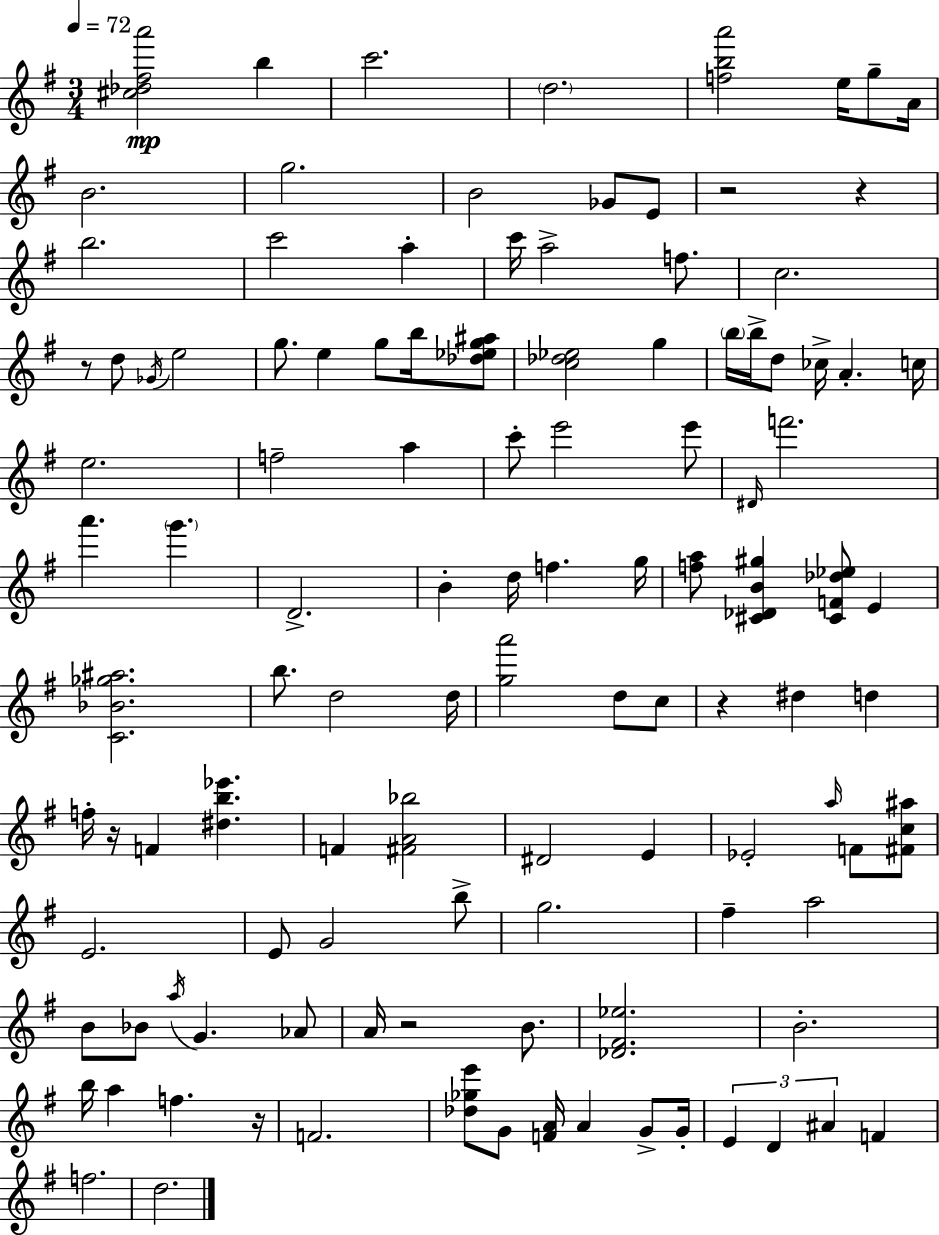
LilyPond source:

{
  \clef treble
  \numericTimeSignature
  \time 3/4
  \key e \minor
  \tempo 4 = 72
  <cis'' des'' fis'' a'''>2\mp b''4 | c'''2. | \parenthesize d''2. | <f'' b'' a'''>2 e''16 g''8-- a'16 | \break b'2. | g''2. | b'2 ges'8 e'8 | r2 r4 | \break b''2. | c'''2 a''4-. | c'''16 a''2-> f''8. | c''2. | \break r8 d''8 \acciaccatura { ges'16 } e''2 | g''8. e''4 g''8 b''16 <des'' ees'' g'' ais''>8 | <c'' des'' ees''>2 g''4 | \parenthesize b''16 b''16-> d''8 ces''16-> a'4.-. c''16 | \break e''2. | f''2-- a''4 | c'''8-. e'''2 e'''8 | \grace { dis'16 } f'''2. | \break a'''4. \parenthesize g'''4. | d'2.-> | b'4-. d''16 f''4. g''16 | <f'' a''>8 <cis' des' b' gis''>4 <cis' f' des'' ees''>8 e'4 | \break <c' bes' ges'' ais''>2. | b''8. d''2 d''16 | <g'' a'''>2 d''8 c''8 | r4 dis''4 d''4 | \break f''16-. r16 f'4 <dis'' b'' ees'''>4. | f'4 <fis' a' bes''>2 | dis'2 e'4 | ees'2-. \grace { a''16 } f'8 <fis' c'' ais''>8 | \break e'2. | e'8 g'2 b''8-> | g''2. | fis''4-- a''2 | \break b'8 bes'8 \acciaccatura { a''16 } g'4. aes'8 | a'16 r2 b'8. | <des' fis' ees''>2. | b'2.-. | \break b''16 a''4 f''4. r16 | f'2. | <des'' ges'' e'''>8 g'8 <f' a'>16 a'4 g'8-> g'16-. | \tuplet 3/2 { e'4 d'4 ais'4 } f'4 | \break f''2. | d''2. | \bar "|."
}